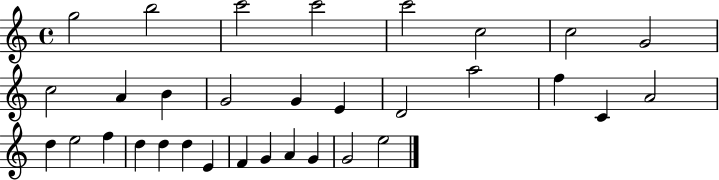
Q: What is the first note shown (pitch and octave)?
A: G5